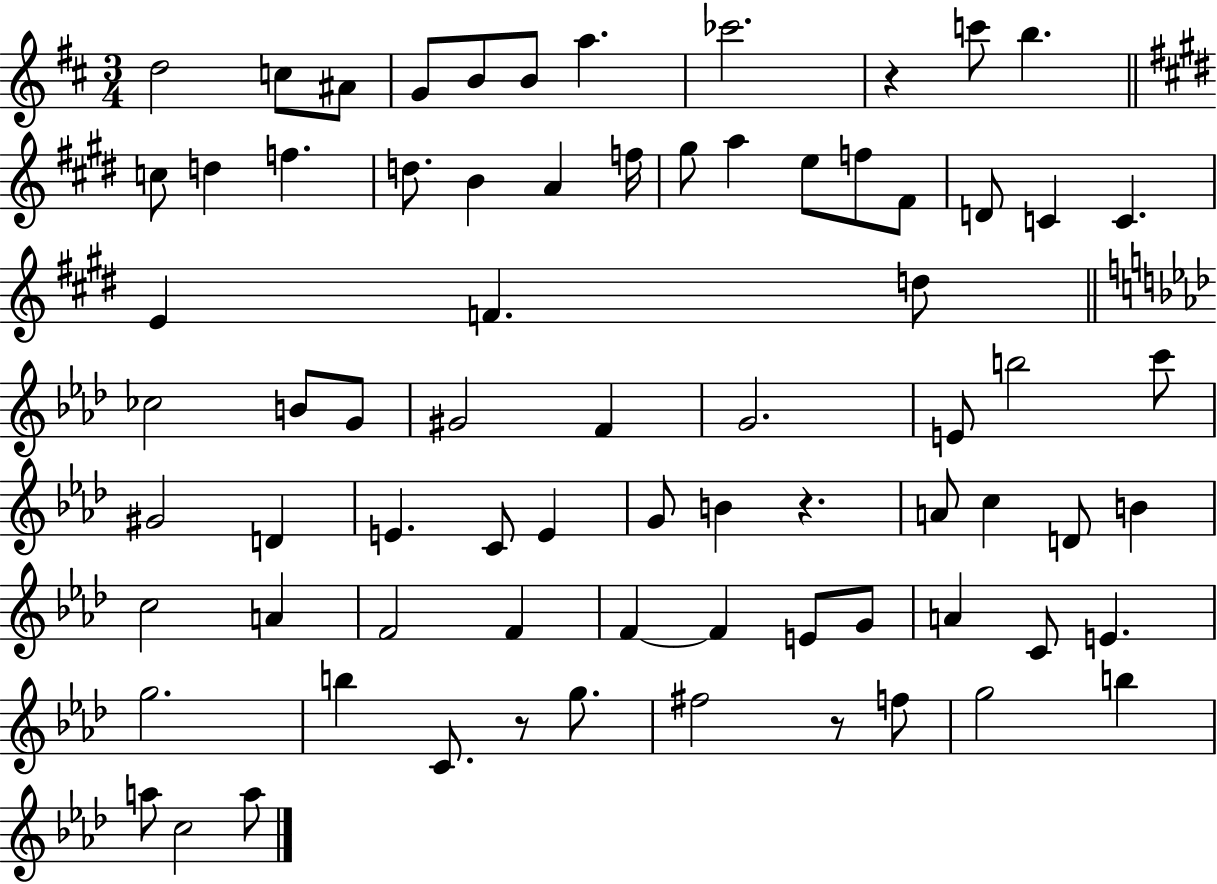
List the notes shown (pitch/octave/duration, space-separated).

D5/h C5/e A#4/e G4/e B4/e B4/e A5/q. Cb6/h. R/q C6/e B5/q. C5/e D5/q F5/q. D5/e. B4/q A4/q F5/s G#5/e A5/q E5/e F5/e F#4/e D4/e C4/q C4/q. E4/q F4/q. D5/e Cb5/h B4/e G4/e G#4/h F4/q G4/h. E4/e B5/h C6/e G#4/h D4/q E4/q. C4/e E4/q G4/e B4/q R/q. A4/e C5/q D4/e B4/q C5/h A4/q F4/h F4/q F4/q F4/q E4/e G4/e A4/q C4/e E4/q. G5/h. B5/q C4/e. R/e G5/e. F#5/h R/e F5/e G5/h B5/q A5/e C5/h A5/e